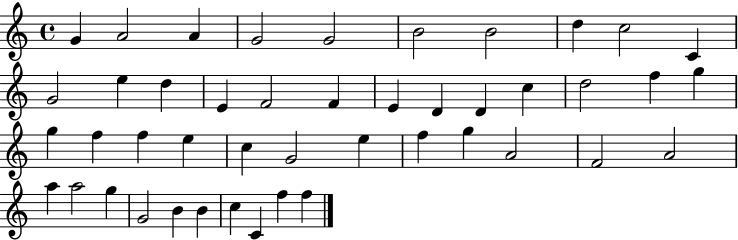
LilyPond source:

{
  \clef treble
  \time 4/4
  \defaultTimeSignature
  \key c \major
  g'4 a'2 a'4 | g'2 g'2 | b'2 b'2 | d''4 c''2 c'4 | \break g'2 e''4 d''4 | e'4 f'2 f'4 | e'4 d'4 d'4 c''4 | d''2 f''4 g''4 | \break g''4 f''4 f''4 e''4 | c''4 g'2 e''4 | f''4 g''4 a'2 | f'2 a'2 | \break a''4 a''2 g''4 | g'2 b'4 b'4 | c''4 c'4 f''4 f''4 | \bar "|."
}